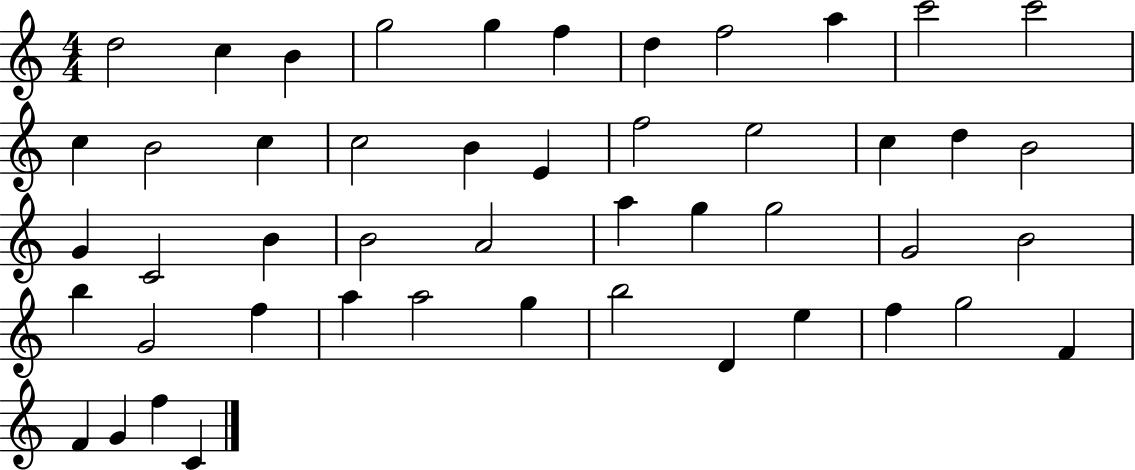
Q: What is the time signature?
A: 4/4